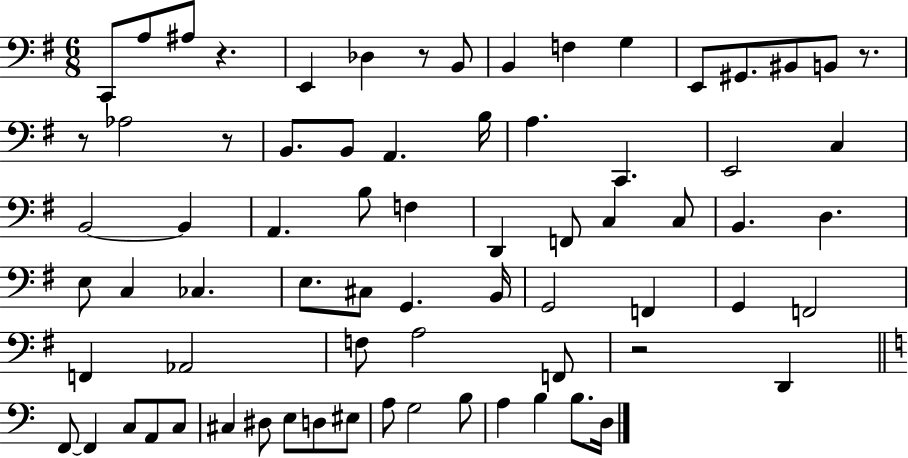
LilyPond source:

{
  \clef bass
  \numericTimeSignature
  \time 6/8
  \key g \major
  c,8 a8 ais8 r4. | e,4 des4 r8 b,8 | b,4 f4 g4 | e,8 gis,8. bis,8 b,8 r8. | \break r8 aes2 r8 | b,8. b,8 a,4. b16 | a4. c,4. | e,2 c4 | \break b,2~ b,4 | a,4. b8 f4 | d,4 f,8 c4 c8 | b,4. d4. | \break e8 c4 ces4. | e8. cis8 g,4. b,16 | g,2 f,4 | g,4 f,2 | \break f,4 aes,2 | f8 a2 f,8 | r2 d,4 | \bar "||" \break \key c \major f,8~ f,4 c8 a,8 c8 | cis4 dis8 e8 d8 eis8 | a8 g2 b8 | a4 b4 b8. d16 | \break \bar "|."
}